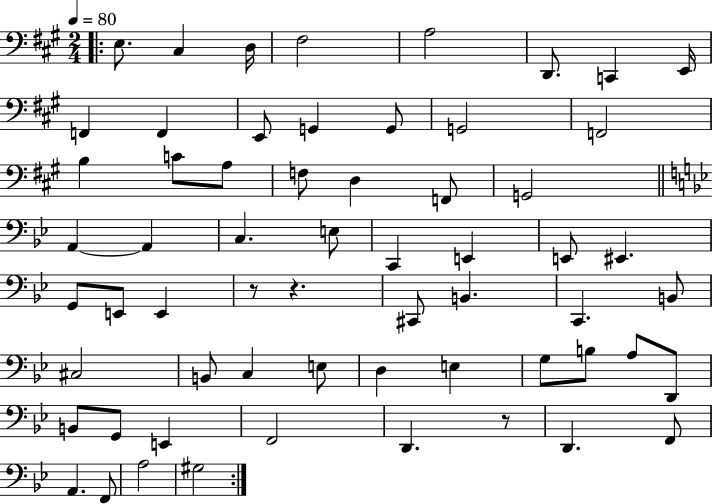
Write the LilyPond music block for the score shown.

{
  \clef bass
  \numericTimeSignature
  \time 2/4
  \key a \major
  \tempo 4 = 80
  \repeat volta 2 { \bar ".|:" e8. cis4 d16 | fis2 | a2 | d,8. c,4 e,16 | \break f,4 f,4 | e,8 g,4 g,8 | g,2 | f,2 | \break b4 c'8 a8 | f8 d4 f,8 | g,2 | \bar "||" \break \key g \minor a,4~ a,4 | c4. e8 | c,4 e,4 | e,8 eis,4. | \break g,8 e,8 e,4 | r8 r4. | cis,8 b,4. | c,4. b,8 | \break cis2 | b,8 c4 e8 | d4 e4 | g8 b8 a8 d,8 | \break b,8 g,8 e,4 | f,2 | d,4. r8 | d,4. f,8 | \break a,4. f,8 | a2 | gis2 | }
}